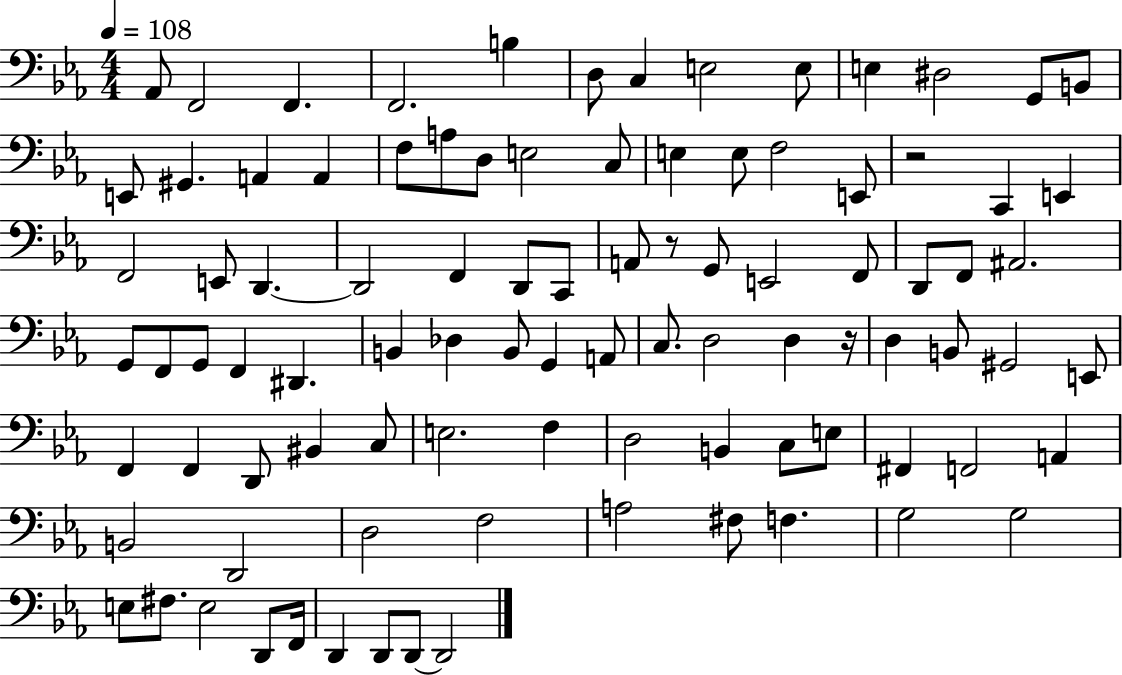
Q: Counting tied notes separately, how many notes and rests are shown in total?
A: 94